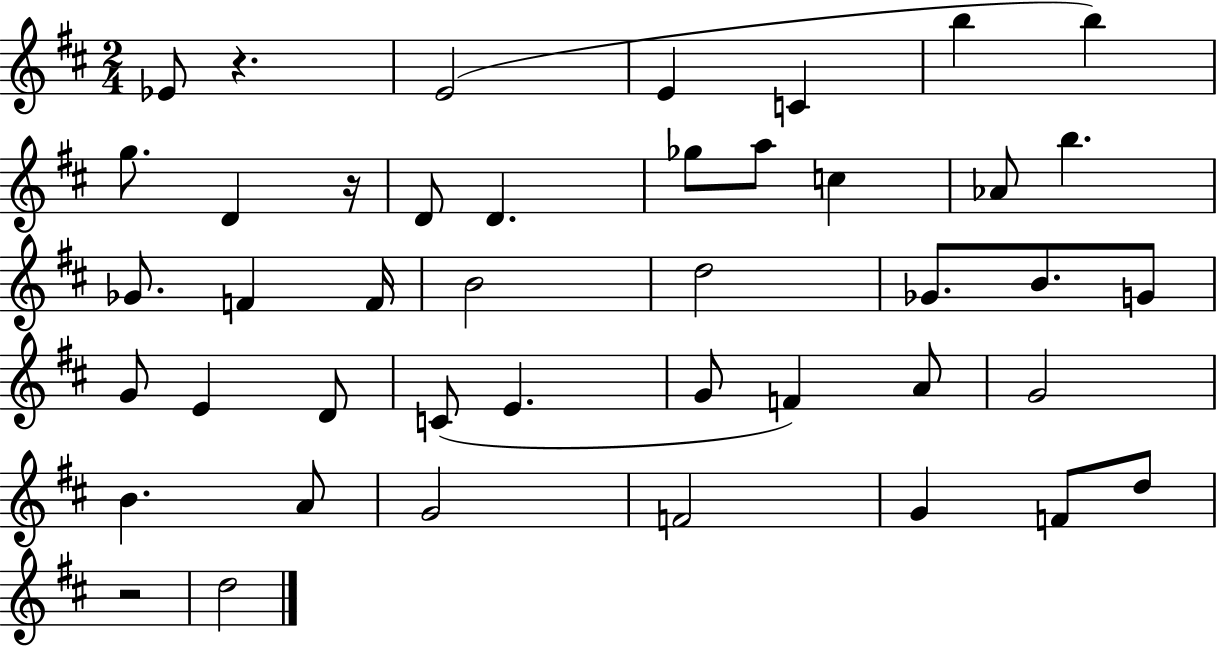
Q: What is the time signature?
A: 2/4